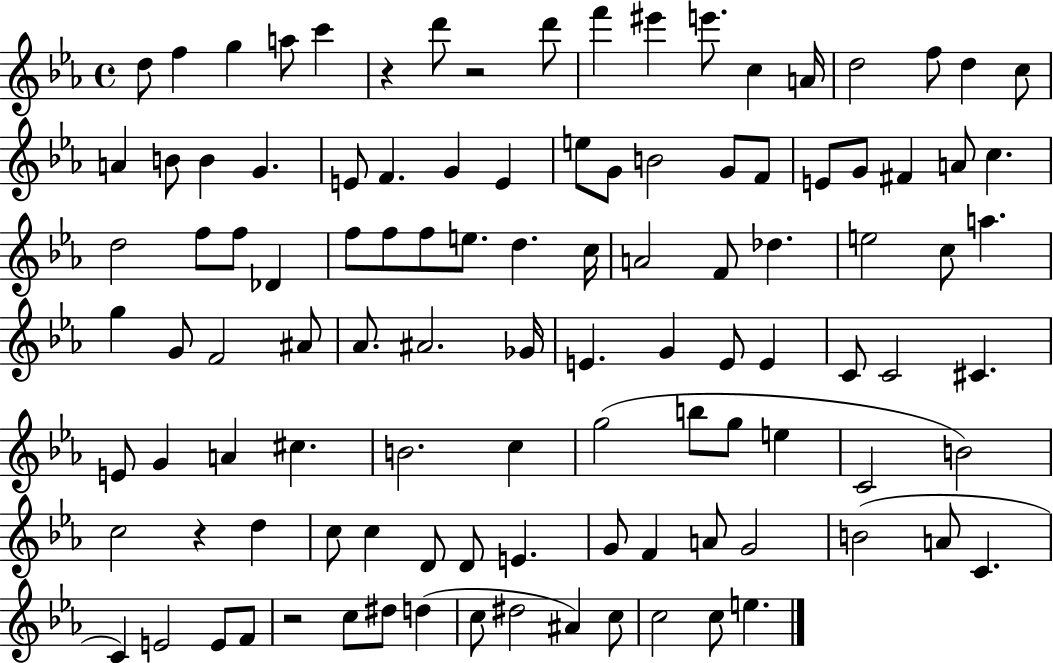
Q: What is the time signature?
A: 4/4